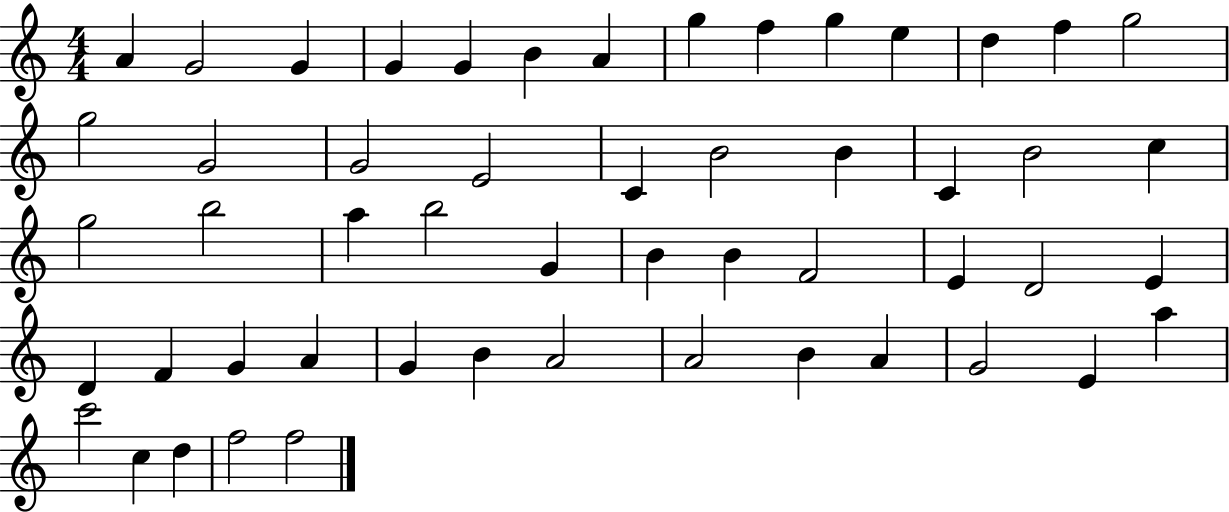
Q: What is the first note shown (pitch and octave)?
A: A4